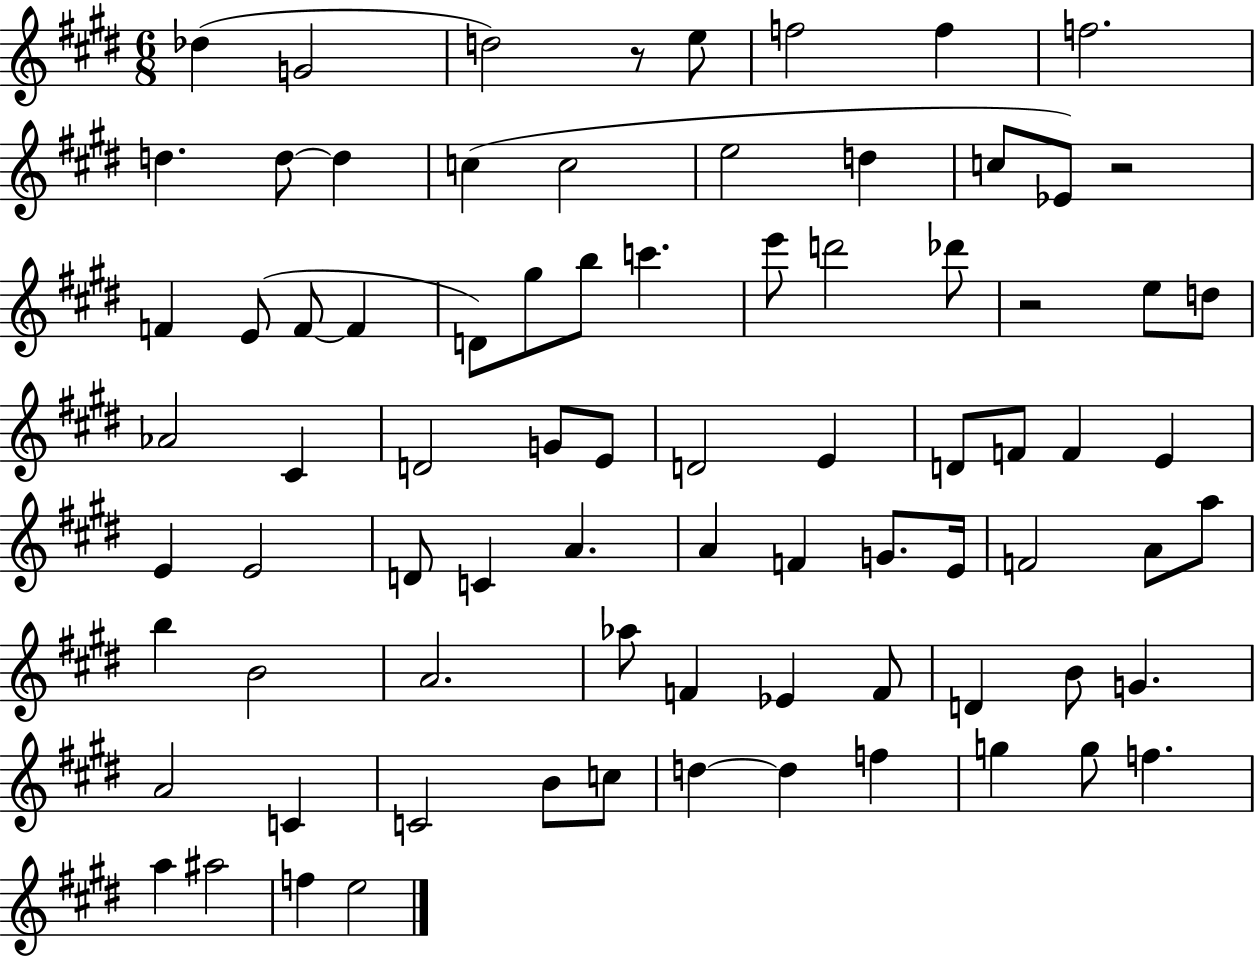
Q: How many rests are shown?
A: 3